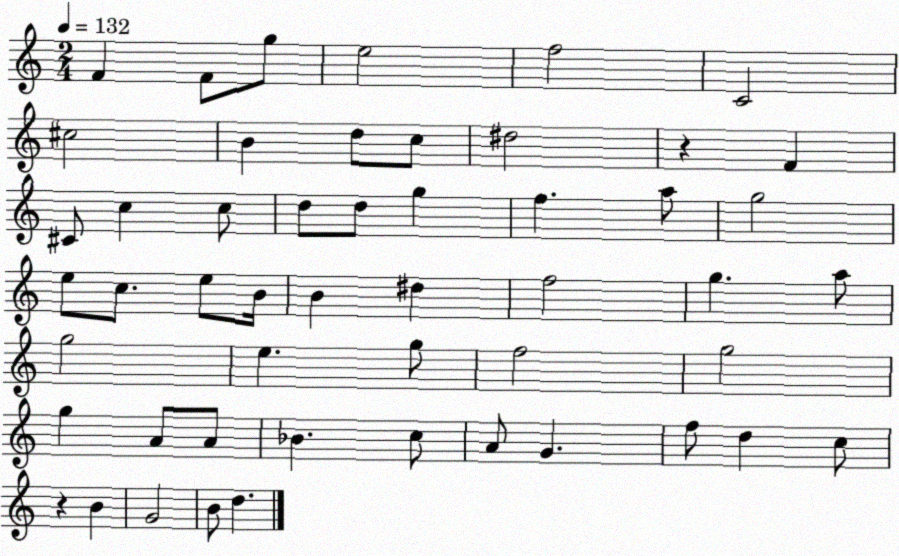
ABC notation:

X:1
T:
M:2/4
L:1/8
Q:1/4=132
K:C
F2 F g | e4 | f4 | C4 |
^c4 | B2 d c | ^d4 | z2 F2 |
^C =c2 =c | d d g2 | f3 a | g4 |
e c3/2 e B/2 | B2 ^d2 | f4 | g3 a |
g4 | e3 g | f4 | g4 |
g2 A A | _B3 c | A G3 | f d2 c |
z2 B2 | G4 | B d3 |]